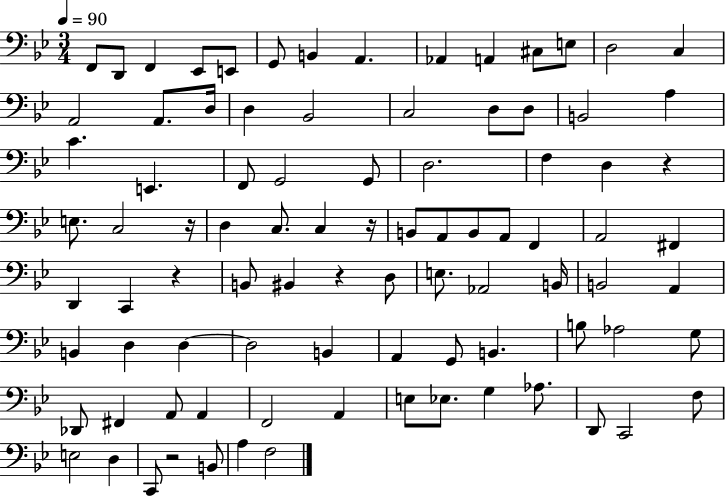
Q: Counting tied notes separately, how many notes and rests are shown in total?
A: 90